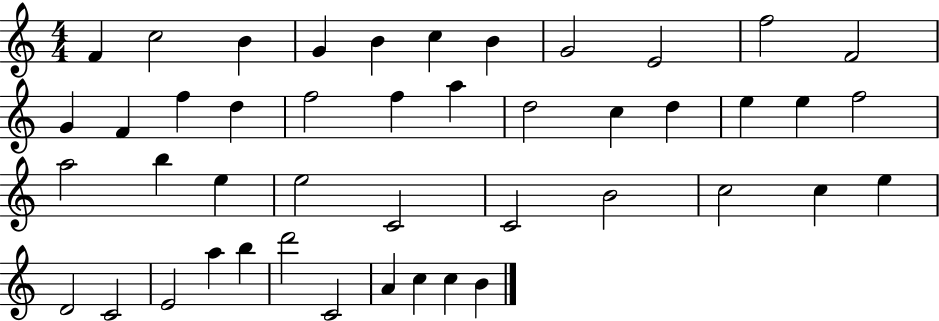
{
  \clef treble
  \numericTimeSignature
  \time 4/4
  \key c \major
  f'4 c''2 b'4 | g'4 b'4 c''4 b'4 | g'2 e'2 | f''2 f'2 | \break g'4 f'4 f''4 d''4 | f''2 f''4 a''4 | d''2 c''4 d''4 | e''4 e''4 f''2 | \break a''2 b''4 e''4 | e''2 c'2 | c'2 b'2 | c''2 c''4 e''4 | \break d'2 c'2 | e'2 a''4 b''4 | d'''2 c'2 | a'4 c''4 c''4 b'4 | \break \bar "|."
}